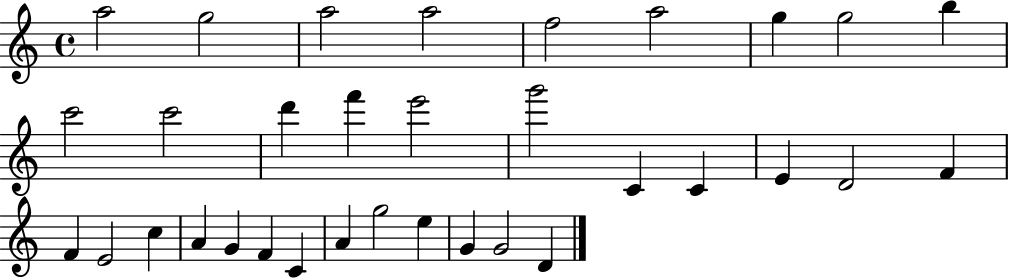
A5/h G5/h A5/h A5/h F5/h A5/h G5/q G5/h B5/q C6/h C6/h D6/q F6/q E6/h G6/h C4/q C4/q E4/q D4/h F4/q F4/q E4/h C5/q A4/q G4/q F4/q C4/q A4/q G5/h E5/q G4/q G4/h D4/q